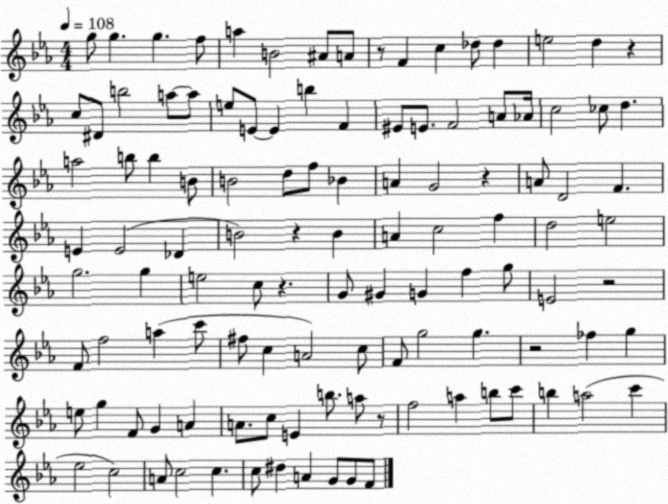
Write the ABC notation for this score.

X:1
T:
M:4/4
L:1/8
Q:1/4=108
K:Eb
g g3 g3 f | =a2 =B4 ^A =A | z F2 c2 _d _d2 | =e4 d2 z2 |
c ^D =b4 =a- =a | =e =E- =E2 =b2 F2 | ^E =E3/2 F4 =A _A/2 | c4 _c d3 |
=a4 =b =b2 =B | =B4 d f _B2 | =A2 G4 z2 | =A D4 F3 |
=E2 (=E4 _D2 | =B4) z2 =B2 | =A2 c4 f2 | d4 =e4 |
g6 g2 | =e4 c z3 | G ^G2 =G2 f2 =g | =E4 z4 |
F f4 (=a2 c' | ^f c2 =A4) c | F g4 g3 | z4 _f2 g2 |
=e g2 F G2 =A2 | =A3/2 c =E2 =b3/2 =a z | f4 =a2 =b c' | =b2 (=a4 c'2 |
e4 c4) | =A c4 c3 | c ^d2 =A2 G G F |]